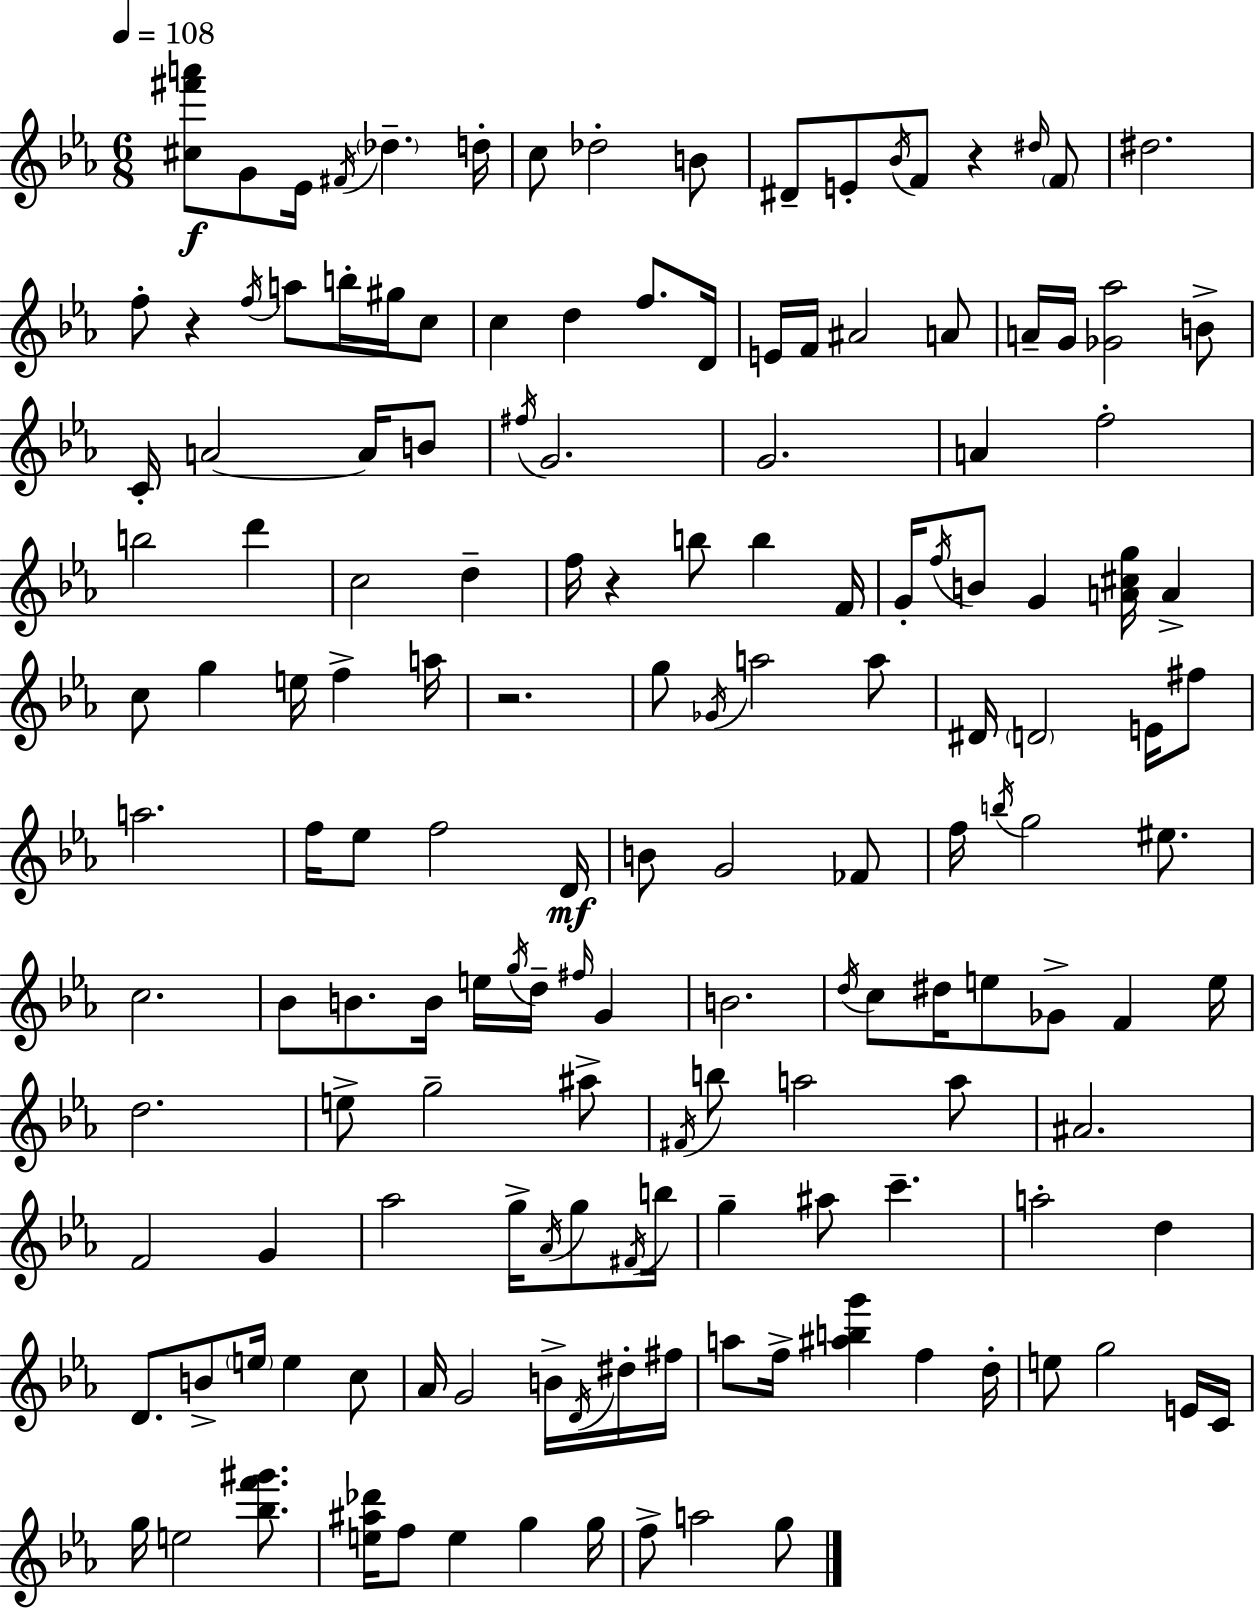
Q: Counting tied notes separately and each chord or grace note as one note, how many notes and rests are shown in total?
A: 156